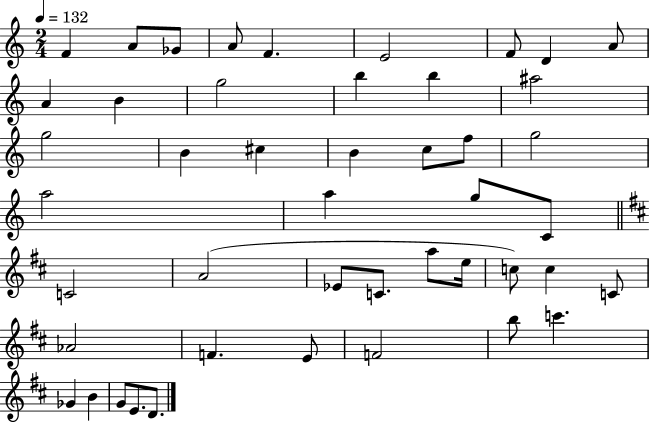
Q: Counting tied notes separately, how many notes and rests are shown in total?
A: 46